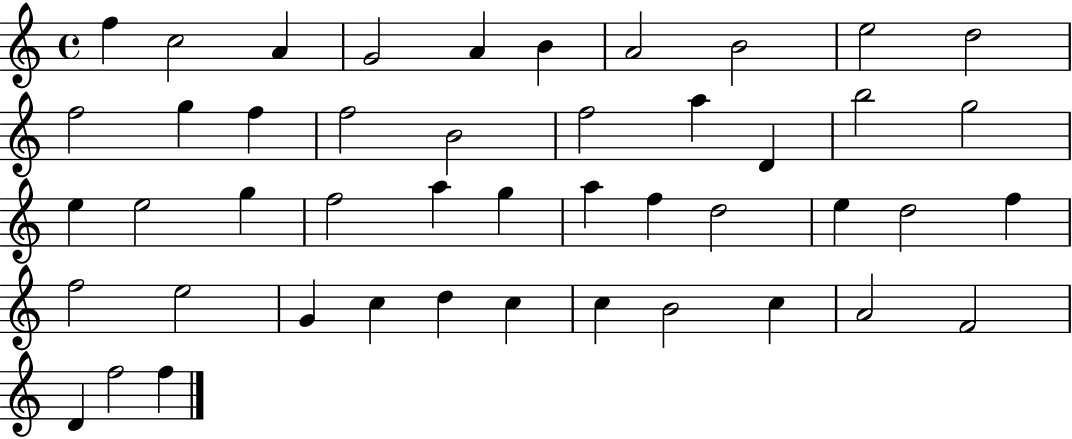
X:1
T:
M:C
L:1/8
K:C
f2 c4 A2 | G4 A2 B2 | A4 B4 | e4 d4 |
f4 g2 f2 | f4 B4 | f4 a2 D2 | b4 g4 |
e2 e4 g2 | f4 a2 g2 | a2 f2 d4 | e2 d4 f2 |
f4 e4 | G2 c2 d2 c2 | c2 B4 c2 | A4 F4 |
D2 f4 f2 |]